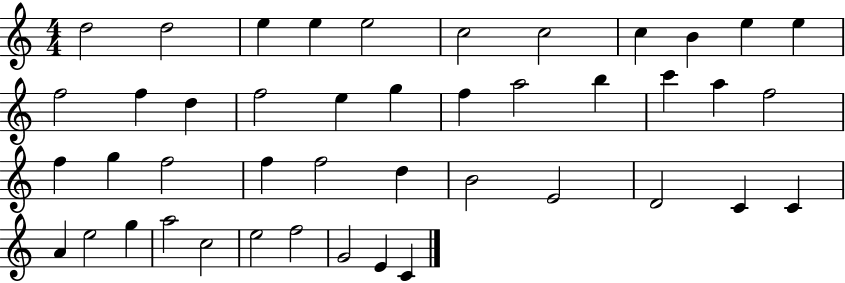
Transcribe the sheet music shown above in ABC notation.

X:1
T:
M:4/4
L:1/8
K:C
d4 d4 | e2 e2 e4 | c4 c4 | c2 B2 e2 e2 |
f4 f2 d2 | f4 e2 g2 | f2 a4 b2 | c'2 a2 f4 |
f2 g2 f4 | f2 f4 d2 | B4 E4 | D4 C2 C2 |
A2 e4 g2 | a4 c4 | e4 f4 | G4 E2 C2 |]